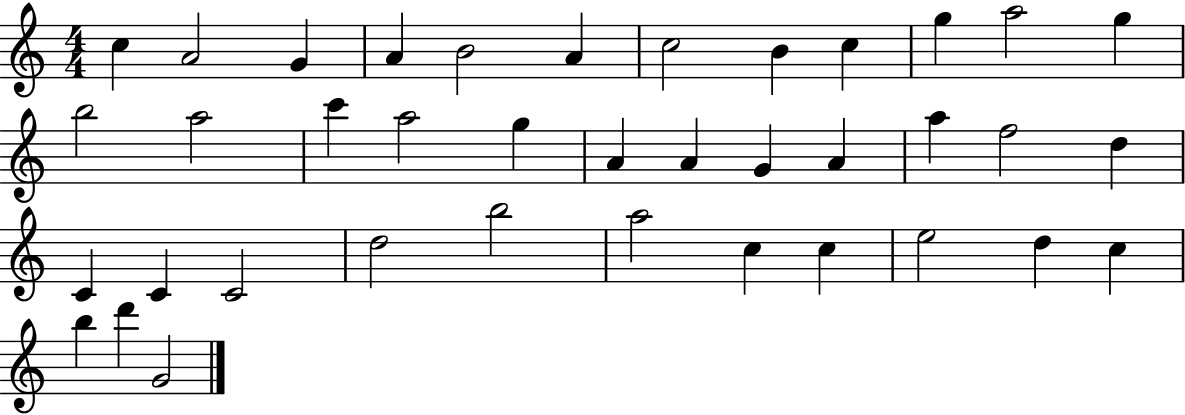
C5/q A4/h G4/q A4/q B4/h A4/q C5/h B4/q C5/q G5/q A5/h G5/q B5/h A5/h C6/q A5/h G5/q A4/q A4/q G4/q A4/q A5/q F5/h D5/q C4/q C4/q C4/h D5/h B5/h A5/h C5/q C5/q E5/h D5/q C5/q B5/q D6/q G4/h